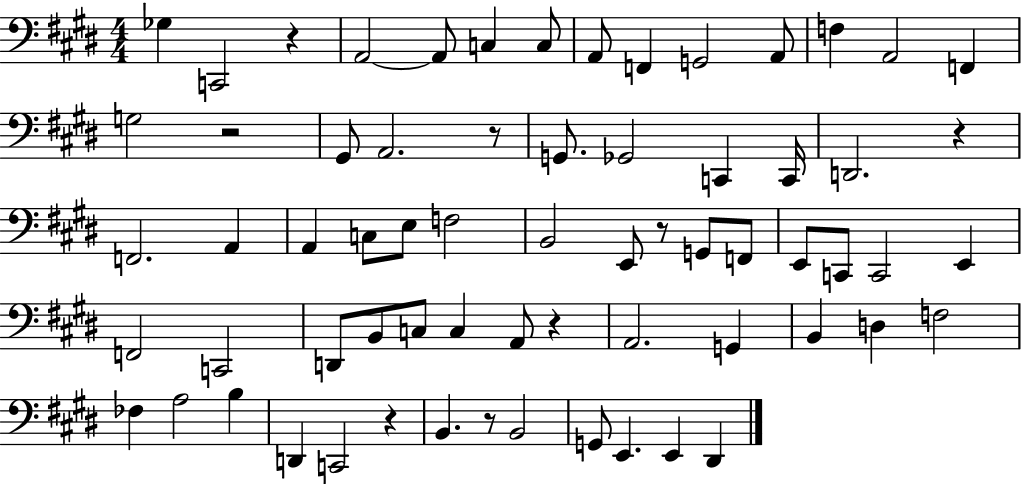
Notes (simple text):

Gb3/q C2/h R/q A2/h A2/e C3/q C3/e A2/e F2/q G2/h A2/e F3/q A2/h F2/q G3/h R/h G#2/e A2/h. R/e G2/e. Gb2/h C2/q C2/s D2/h. R/q F2/h. A2/q A2/q C3/e E3/e F3/h B2/h E2/e R/e G2/e F2/e E2/e C2/e C2/h E2/q F2/h C2/h D2/e B2/e C3/e C3/q A2/e R/q A2/h. G2/q B2/q D3/q F3/h Fb3/q A3/h B3/q D2/q C2/h R/q B2/q. R/e B2/h G2/e E2/q. E2/q D#2/q